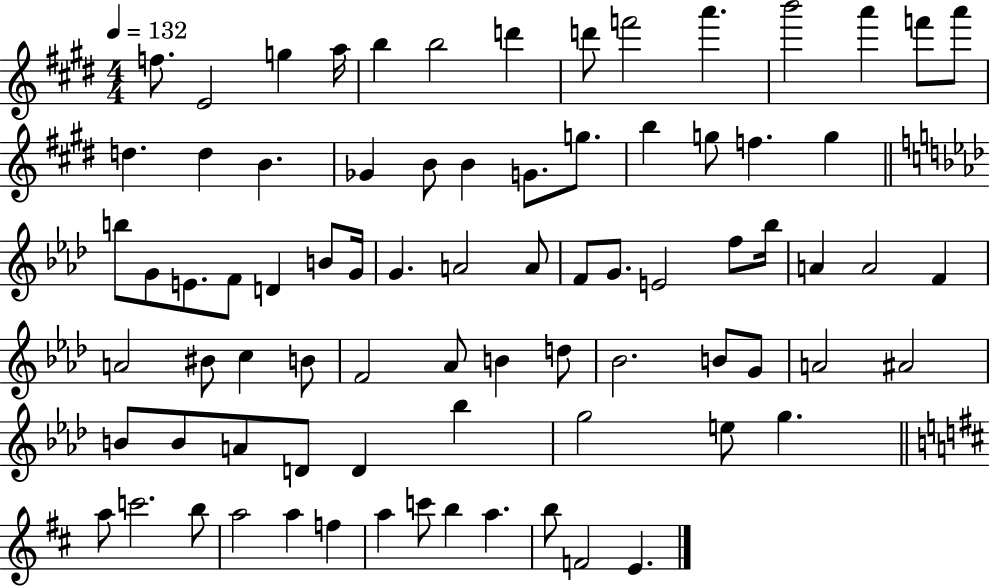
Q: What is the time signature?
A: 4/4